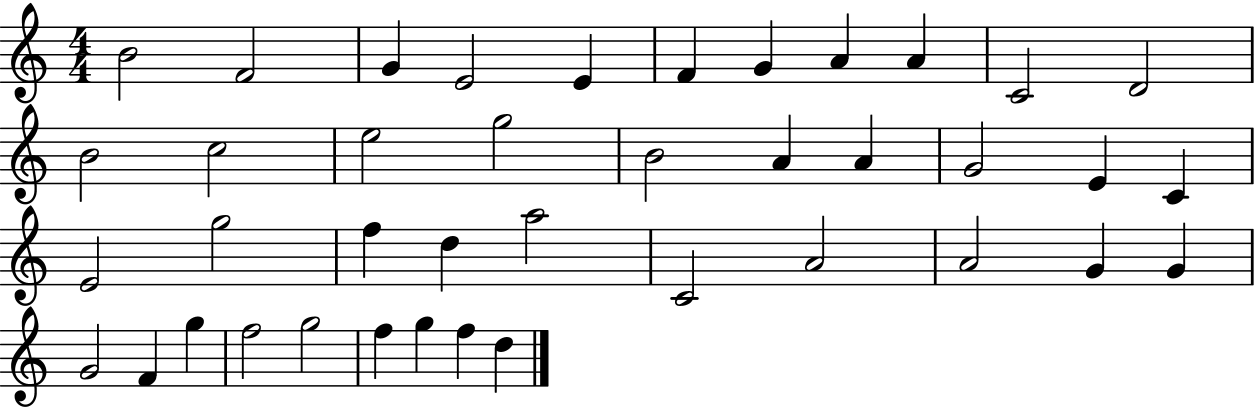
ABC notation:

X:1
T:
M:4/4
L:1/8
K:C
B4 F4 | G2 E4 E2 | F2 G2 A2 A2 | C4 D4 |
B4 c4 | e4 g4 | B4 A2 A2 | G4 E2 C2 |
E4 g4 | f2 d2 a4 | C4 A4 | A4 G2 G2 |
G4 F2 g2 | f4 g4 | f2 g2 f2 d2 |]